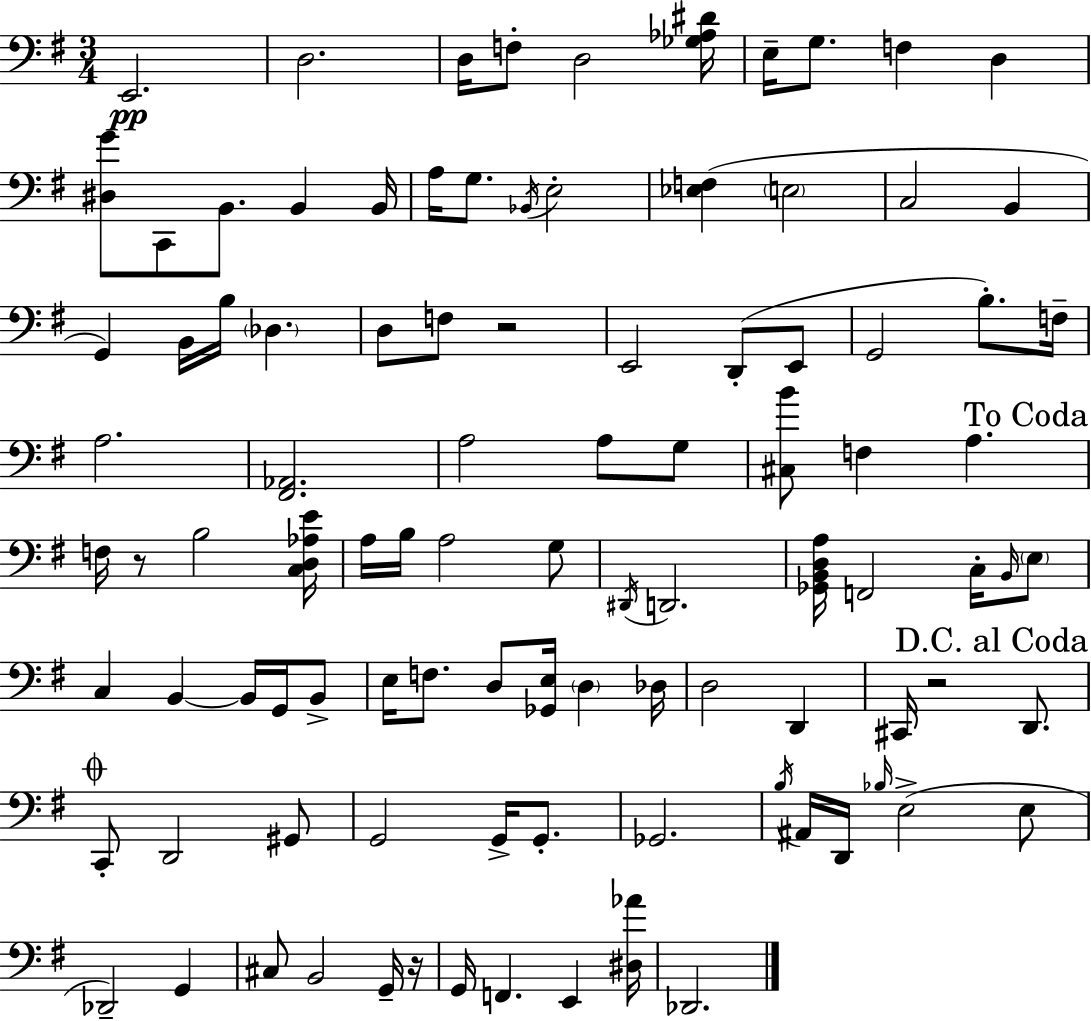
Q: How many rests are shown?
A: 4